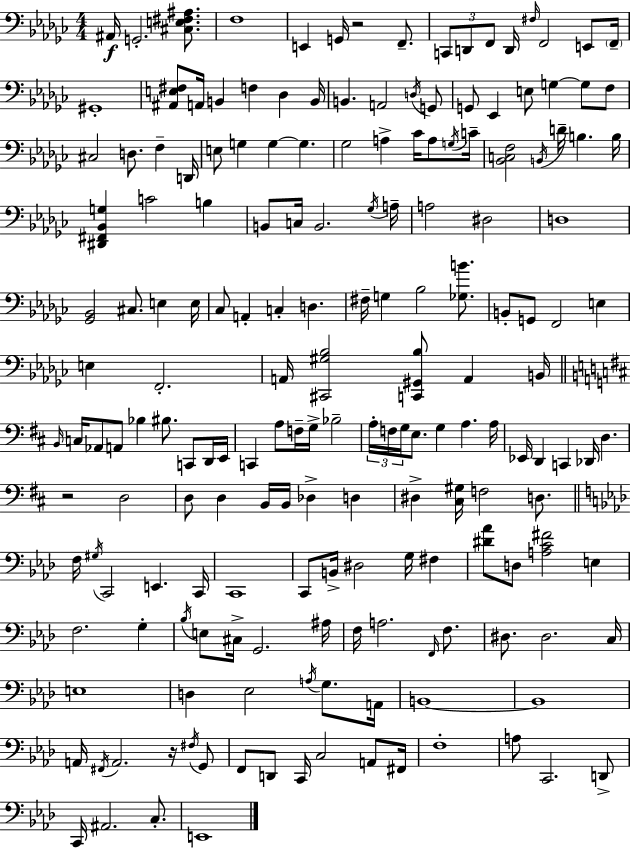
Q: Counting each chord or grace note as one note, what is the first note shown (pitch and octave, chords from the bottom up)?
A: A#2